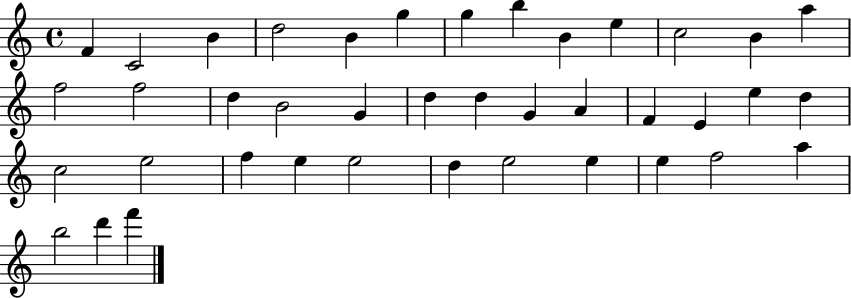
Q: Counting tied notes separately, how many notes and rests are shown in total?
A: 40